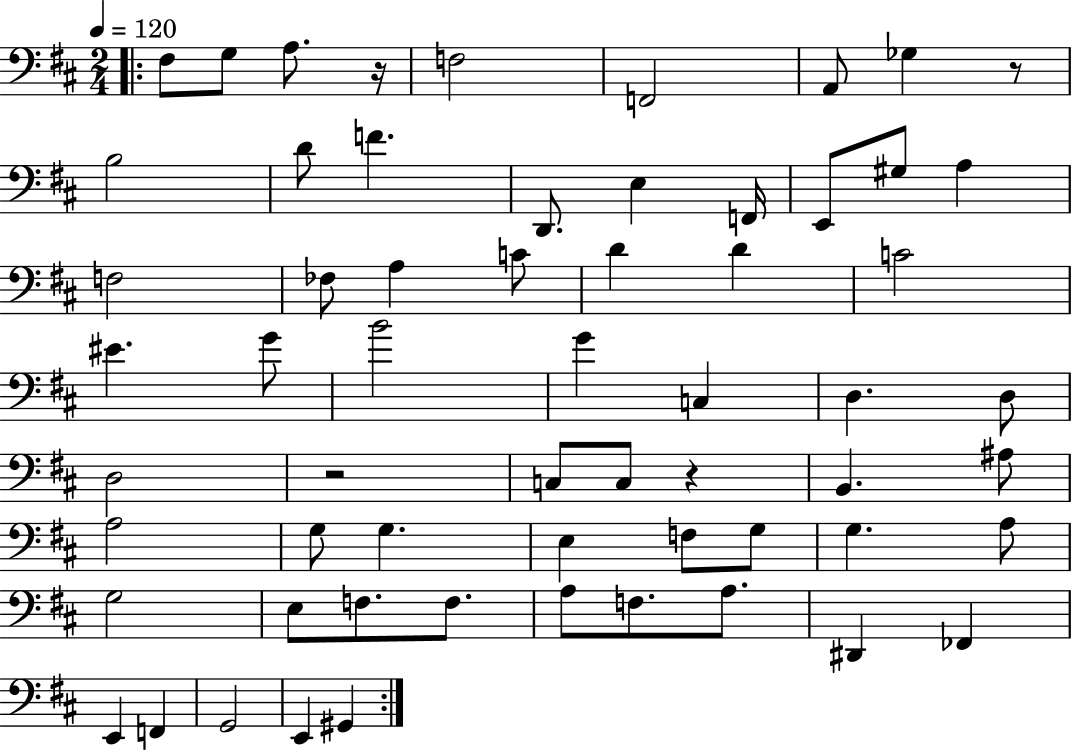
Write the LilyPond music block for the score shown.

{
  \clef bass
  \numericTimeSignature
  \time 2/4
  \key d \major
  \tempo 4 = 120
  \repeat volta 2 { \bar ".|:" fis8 g8 a8. r16 | f2 | f,2 | a,8 ges4 r8 | \break b2 | d'8 f'4. | d,8. e4 f,16 | e,8 gis8 a4 | \break f2 | fes8 a4 c'8 | d'4 d'4 | c'2 | \break eis'4. g'8 | b'2 | g'4 c4 | d4. d8 | \break d2 | r2 | c8 c8 r4 | b,4. ais8 | \break a2 | g8 g4. | e4 f8 g8 | g4. a8 | \break g2 | e8 f8. f8. | a8 f8. a8. | dis,4 fes,4 | \break e,4 f,4 | g,2 | e,4 gis,4 | }
}